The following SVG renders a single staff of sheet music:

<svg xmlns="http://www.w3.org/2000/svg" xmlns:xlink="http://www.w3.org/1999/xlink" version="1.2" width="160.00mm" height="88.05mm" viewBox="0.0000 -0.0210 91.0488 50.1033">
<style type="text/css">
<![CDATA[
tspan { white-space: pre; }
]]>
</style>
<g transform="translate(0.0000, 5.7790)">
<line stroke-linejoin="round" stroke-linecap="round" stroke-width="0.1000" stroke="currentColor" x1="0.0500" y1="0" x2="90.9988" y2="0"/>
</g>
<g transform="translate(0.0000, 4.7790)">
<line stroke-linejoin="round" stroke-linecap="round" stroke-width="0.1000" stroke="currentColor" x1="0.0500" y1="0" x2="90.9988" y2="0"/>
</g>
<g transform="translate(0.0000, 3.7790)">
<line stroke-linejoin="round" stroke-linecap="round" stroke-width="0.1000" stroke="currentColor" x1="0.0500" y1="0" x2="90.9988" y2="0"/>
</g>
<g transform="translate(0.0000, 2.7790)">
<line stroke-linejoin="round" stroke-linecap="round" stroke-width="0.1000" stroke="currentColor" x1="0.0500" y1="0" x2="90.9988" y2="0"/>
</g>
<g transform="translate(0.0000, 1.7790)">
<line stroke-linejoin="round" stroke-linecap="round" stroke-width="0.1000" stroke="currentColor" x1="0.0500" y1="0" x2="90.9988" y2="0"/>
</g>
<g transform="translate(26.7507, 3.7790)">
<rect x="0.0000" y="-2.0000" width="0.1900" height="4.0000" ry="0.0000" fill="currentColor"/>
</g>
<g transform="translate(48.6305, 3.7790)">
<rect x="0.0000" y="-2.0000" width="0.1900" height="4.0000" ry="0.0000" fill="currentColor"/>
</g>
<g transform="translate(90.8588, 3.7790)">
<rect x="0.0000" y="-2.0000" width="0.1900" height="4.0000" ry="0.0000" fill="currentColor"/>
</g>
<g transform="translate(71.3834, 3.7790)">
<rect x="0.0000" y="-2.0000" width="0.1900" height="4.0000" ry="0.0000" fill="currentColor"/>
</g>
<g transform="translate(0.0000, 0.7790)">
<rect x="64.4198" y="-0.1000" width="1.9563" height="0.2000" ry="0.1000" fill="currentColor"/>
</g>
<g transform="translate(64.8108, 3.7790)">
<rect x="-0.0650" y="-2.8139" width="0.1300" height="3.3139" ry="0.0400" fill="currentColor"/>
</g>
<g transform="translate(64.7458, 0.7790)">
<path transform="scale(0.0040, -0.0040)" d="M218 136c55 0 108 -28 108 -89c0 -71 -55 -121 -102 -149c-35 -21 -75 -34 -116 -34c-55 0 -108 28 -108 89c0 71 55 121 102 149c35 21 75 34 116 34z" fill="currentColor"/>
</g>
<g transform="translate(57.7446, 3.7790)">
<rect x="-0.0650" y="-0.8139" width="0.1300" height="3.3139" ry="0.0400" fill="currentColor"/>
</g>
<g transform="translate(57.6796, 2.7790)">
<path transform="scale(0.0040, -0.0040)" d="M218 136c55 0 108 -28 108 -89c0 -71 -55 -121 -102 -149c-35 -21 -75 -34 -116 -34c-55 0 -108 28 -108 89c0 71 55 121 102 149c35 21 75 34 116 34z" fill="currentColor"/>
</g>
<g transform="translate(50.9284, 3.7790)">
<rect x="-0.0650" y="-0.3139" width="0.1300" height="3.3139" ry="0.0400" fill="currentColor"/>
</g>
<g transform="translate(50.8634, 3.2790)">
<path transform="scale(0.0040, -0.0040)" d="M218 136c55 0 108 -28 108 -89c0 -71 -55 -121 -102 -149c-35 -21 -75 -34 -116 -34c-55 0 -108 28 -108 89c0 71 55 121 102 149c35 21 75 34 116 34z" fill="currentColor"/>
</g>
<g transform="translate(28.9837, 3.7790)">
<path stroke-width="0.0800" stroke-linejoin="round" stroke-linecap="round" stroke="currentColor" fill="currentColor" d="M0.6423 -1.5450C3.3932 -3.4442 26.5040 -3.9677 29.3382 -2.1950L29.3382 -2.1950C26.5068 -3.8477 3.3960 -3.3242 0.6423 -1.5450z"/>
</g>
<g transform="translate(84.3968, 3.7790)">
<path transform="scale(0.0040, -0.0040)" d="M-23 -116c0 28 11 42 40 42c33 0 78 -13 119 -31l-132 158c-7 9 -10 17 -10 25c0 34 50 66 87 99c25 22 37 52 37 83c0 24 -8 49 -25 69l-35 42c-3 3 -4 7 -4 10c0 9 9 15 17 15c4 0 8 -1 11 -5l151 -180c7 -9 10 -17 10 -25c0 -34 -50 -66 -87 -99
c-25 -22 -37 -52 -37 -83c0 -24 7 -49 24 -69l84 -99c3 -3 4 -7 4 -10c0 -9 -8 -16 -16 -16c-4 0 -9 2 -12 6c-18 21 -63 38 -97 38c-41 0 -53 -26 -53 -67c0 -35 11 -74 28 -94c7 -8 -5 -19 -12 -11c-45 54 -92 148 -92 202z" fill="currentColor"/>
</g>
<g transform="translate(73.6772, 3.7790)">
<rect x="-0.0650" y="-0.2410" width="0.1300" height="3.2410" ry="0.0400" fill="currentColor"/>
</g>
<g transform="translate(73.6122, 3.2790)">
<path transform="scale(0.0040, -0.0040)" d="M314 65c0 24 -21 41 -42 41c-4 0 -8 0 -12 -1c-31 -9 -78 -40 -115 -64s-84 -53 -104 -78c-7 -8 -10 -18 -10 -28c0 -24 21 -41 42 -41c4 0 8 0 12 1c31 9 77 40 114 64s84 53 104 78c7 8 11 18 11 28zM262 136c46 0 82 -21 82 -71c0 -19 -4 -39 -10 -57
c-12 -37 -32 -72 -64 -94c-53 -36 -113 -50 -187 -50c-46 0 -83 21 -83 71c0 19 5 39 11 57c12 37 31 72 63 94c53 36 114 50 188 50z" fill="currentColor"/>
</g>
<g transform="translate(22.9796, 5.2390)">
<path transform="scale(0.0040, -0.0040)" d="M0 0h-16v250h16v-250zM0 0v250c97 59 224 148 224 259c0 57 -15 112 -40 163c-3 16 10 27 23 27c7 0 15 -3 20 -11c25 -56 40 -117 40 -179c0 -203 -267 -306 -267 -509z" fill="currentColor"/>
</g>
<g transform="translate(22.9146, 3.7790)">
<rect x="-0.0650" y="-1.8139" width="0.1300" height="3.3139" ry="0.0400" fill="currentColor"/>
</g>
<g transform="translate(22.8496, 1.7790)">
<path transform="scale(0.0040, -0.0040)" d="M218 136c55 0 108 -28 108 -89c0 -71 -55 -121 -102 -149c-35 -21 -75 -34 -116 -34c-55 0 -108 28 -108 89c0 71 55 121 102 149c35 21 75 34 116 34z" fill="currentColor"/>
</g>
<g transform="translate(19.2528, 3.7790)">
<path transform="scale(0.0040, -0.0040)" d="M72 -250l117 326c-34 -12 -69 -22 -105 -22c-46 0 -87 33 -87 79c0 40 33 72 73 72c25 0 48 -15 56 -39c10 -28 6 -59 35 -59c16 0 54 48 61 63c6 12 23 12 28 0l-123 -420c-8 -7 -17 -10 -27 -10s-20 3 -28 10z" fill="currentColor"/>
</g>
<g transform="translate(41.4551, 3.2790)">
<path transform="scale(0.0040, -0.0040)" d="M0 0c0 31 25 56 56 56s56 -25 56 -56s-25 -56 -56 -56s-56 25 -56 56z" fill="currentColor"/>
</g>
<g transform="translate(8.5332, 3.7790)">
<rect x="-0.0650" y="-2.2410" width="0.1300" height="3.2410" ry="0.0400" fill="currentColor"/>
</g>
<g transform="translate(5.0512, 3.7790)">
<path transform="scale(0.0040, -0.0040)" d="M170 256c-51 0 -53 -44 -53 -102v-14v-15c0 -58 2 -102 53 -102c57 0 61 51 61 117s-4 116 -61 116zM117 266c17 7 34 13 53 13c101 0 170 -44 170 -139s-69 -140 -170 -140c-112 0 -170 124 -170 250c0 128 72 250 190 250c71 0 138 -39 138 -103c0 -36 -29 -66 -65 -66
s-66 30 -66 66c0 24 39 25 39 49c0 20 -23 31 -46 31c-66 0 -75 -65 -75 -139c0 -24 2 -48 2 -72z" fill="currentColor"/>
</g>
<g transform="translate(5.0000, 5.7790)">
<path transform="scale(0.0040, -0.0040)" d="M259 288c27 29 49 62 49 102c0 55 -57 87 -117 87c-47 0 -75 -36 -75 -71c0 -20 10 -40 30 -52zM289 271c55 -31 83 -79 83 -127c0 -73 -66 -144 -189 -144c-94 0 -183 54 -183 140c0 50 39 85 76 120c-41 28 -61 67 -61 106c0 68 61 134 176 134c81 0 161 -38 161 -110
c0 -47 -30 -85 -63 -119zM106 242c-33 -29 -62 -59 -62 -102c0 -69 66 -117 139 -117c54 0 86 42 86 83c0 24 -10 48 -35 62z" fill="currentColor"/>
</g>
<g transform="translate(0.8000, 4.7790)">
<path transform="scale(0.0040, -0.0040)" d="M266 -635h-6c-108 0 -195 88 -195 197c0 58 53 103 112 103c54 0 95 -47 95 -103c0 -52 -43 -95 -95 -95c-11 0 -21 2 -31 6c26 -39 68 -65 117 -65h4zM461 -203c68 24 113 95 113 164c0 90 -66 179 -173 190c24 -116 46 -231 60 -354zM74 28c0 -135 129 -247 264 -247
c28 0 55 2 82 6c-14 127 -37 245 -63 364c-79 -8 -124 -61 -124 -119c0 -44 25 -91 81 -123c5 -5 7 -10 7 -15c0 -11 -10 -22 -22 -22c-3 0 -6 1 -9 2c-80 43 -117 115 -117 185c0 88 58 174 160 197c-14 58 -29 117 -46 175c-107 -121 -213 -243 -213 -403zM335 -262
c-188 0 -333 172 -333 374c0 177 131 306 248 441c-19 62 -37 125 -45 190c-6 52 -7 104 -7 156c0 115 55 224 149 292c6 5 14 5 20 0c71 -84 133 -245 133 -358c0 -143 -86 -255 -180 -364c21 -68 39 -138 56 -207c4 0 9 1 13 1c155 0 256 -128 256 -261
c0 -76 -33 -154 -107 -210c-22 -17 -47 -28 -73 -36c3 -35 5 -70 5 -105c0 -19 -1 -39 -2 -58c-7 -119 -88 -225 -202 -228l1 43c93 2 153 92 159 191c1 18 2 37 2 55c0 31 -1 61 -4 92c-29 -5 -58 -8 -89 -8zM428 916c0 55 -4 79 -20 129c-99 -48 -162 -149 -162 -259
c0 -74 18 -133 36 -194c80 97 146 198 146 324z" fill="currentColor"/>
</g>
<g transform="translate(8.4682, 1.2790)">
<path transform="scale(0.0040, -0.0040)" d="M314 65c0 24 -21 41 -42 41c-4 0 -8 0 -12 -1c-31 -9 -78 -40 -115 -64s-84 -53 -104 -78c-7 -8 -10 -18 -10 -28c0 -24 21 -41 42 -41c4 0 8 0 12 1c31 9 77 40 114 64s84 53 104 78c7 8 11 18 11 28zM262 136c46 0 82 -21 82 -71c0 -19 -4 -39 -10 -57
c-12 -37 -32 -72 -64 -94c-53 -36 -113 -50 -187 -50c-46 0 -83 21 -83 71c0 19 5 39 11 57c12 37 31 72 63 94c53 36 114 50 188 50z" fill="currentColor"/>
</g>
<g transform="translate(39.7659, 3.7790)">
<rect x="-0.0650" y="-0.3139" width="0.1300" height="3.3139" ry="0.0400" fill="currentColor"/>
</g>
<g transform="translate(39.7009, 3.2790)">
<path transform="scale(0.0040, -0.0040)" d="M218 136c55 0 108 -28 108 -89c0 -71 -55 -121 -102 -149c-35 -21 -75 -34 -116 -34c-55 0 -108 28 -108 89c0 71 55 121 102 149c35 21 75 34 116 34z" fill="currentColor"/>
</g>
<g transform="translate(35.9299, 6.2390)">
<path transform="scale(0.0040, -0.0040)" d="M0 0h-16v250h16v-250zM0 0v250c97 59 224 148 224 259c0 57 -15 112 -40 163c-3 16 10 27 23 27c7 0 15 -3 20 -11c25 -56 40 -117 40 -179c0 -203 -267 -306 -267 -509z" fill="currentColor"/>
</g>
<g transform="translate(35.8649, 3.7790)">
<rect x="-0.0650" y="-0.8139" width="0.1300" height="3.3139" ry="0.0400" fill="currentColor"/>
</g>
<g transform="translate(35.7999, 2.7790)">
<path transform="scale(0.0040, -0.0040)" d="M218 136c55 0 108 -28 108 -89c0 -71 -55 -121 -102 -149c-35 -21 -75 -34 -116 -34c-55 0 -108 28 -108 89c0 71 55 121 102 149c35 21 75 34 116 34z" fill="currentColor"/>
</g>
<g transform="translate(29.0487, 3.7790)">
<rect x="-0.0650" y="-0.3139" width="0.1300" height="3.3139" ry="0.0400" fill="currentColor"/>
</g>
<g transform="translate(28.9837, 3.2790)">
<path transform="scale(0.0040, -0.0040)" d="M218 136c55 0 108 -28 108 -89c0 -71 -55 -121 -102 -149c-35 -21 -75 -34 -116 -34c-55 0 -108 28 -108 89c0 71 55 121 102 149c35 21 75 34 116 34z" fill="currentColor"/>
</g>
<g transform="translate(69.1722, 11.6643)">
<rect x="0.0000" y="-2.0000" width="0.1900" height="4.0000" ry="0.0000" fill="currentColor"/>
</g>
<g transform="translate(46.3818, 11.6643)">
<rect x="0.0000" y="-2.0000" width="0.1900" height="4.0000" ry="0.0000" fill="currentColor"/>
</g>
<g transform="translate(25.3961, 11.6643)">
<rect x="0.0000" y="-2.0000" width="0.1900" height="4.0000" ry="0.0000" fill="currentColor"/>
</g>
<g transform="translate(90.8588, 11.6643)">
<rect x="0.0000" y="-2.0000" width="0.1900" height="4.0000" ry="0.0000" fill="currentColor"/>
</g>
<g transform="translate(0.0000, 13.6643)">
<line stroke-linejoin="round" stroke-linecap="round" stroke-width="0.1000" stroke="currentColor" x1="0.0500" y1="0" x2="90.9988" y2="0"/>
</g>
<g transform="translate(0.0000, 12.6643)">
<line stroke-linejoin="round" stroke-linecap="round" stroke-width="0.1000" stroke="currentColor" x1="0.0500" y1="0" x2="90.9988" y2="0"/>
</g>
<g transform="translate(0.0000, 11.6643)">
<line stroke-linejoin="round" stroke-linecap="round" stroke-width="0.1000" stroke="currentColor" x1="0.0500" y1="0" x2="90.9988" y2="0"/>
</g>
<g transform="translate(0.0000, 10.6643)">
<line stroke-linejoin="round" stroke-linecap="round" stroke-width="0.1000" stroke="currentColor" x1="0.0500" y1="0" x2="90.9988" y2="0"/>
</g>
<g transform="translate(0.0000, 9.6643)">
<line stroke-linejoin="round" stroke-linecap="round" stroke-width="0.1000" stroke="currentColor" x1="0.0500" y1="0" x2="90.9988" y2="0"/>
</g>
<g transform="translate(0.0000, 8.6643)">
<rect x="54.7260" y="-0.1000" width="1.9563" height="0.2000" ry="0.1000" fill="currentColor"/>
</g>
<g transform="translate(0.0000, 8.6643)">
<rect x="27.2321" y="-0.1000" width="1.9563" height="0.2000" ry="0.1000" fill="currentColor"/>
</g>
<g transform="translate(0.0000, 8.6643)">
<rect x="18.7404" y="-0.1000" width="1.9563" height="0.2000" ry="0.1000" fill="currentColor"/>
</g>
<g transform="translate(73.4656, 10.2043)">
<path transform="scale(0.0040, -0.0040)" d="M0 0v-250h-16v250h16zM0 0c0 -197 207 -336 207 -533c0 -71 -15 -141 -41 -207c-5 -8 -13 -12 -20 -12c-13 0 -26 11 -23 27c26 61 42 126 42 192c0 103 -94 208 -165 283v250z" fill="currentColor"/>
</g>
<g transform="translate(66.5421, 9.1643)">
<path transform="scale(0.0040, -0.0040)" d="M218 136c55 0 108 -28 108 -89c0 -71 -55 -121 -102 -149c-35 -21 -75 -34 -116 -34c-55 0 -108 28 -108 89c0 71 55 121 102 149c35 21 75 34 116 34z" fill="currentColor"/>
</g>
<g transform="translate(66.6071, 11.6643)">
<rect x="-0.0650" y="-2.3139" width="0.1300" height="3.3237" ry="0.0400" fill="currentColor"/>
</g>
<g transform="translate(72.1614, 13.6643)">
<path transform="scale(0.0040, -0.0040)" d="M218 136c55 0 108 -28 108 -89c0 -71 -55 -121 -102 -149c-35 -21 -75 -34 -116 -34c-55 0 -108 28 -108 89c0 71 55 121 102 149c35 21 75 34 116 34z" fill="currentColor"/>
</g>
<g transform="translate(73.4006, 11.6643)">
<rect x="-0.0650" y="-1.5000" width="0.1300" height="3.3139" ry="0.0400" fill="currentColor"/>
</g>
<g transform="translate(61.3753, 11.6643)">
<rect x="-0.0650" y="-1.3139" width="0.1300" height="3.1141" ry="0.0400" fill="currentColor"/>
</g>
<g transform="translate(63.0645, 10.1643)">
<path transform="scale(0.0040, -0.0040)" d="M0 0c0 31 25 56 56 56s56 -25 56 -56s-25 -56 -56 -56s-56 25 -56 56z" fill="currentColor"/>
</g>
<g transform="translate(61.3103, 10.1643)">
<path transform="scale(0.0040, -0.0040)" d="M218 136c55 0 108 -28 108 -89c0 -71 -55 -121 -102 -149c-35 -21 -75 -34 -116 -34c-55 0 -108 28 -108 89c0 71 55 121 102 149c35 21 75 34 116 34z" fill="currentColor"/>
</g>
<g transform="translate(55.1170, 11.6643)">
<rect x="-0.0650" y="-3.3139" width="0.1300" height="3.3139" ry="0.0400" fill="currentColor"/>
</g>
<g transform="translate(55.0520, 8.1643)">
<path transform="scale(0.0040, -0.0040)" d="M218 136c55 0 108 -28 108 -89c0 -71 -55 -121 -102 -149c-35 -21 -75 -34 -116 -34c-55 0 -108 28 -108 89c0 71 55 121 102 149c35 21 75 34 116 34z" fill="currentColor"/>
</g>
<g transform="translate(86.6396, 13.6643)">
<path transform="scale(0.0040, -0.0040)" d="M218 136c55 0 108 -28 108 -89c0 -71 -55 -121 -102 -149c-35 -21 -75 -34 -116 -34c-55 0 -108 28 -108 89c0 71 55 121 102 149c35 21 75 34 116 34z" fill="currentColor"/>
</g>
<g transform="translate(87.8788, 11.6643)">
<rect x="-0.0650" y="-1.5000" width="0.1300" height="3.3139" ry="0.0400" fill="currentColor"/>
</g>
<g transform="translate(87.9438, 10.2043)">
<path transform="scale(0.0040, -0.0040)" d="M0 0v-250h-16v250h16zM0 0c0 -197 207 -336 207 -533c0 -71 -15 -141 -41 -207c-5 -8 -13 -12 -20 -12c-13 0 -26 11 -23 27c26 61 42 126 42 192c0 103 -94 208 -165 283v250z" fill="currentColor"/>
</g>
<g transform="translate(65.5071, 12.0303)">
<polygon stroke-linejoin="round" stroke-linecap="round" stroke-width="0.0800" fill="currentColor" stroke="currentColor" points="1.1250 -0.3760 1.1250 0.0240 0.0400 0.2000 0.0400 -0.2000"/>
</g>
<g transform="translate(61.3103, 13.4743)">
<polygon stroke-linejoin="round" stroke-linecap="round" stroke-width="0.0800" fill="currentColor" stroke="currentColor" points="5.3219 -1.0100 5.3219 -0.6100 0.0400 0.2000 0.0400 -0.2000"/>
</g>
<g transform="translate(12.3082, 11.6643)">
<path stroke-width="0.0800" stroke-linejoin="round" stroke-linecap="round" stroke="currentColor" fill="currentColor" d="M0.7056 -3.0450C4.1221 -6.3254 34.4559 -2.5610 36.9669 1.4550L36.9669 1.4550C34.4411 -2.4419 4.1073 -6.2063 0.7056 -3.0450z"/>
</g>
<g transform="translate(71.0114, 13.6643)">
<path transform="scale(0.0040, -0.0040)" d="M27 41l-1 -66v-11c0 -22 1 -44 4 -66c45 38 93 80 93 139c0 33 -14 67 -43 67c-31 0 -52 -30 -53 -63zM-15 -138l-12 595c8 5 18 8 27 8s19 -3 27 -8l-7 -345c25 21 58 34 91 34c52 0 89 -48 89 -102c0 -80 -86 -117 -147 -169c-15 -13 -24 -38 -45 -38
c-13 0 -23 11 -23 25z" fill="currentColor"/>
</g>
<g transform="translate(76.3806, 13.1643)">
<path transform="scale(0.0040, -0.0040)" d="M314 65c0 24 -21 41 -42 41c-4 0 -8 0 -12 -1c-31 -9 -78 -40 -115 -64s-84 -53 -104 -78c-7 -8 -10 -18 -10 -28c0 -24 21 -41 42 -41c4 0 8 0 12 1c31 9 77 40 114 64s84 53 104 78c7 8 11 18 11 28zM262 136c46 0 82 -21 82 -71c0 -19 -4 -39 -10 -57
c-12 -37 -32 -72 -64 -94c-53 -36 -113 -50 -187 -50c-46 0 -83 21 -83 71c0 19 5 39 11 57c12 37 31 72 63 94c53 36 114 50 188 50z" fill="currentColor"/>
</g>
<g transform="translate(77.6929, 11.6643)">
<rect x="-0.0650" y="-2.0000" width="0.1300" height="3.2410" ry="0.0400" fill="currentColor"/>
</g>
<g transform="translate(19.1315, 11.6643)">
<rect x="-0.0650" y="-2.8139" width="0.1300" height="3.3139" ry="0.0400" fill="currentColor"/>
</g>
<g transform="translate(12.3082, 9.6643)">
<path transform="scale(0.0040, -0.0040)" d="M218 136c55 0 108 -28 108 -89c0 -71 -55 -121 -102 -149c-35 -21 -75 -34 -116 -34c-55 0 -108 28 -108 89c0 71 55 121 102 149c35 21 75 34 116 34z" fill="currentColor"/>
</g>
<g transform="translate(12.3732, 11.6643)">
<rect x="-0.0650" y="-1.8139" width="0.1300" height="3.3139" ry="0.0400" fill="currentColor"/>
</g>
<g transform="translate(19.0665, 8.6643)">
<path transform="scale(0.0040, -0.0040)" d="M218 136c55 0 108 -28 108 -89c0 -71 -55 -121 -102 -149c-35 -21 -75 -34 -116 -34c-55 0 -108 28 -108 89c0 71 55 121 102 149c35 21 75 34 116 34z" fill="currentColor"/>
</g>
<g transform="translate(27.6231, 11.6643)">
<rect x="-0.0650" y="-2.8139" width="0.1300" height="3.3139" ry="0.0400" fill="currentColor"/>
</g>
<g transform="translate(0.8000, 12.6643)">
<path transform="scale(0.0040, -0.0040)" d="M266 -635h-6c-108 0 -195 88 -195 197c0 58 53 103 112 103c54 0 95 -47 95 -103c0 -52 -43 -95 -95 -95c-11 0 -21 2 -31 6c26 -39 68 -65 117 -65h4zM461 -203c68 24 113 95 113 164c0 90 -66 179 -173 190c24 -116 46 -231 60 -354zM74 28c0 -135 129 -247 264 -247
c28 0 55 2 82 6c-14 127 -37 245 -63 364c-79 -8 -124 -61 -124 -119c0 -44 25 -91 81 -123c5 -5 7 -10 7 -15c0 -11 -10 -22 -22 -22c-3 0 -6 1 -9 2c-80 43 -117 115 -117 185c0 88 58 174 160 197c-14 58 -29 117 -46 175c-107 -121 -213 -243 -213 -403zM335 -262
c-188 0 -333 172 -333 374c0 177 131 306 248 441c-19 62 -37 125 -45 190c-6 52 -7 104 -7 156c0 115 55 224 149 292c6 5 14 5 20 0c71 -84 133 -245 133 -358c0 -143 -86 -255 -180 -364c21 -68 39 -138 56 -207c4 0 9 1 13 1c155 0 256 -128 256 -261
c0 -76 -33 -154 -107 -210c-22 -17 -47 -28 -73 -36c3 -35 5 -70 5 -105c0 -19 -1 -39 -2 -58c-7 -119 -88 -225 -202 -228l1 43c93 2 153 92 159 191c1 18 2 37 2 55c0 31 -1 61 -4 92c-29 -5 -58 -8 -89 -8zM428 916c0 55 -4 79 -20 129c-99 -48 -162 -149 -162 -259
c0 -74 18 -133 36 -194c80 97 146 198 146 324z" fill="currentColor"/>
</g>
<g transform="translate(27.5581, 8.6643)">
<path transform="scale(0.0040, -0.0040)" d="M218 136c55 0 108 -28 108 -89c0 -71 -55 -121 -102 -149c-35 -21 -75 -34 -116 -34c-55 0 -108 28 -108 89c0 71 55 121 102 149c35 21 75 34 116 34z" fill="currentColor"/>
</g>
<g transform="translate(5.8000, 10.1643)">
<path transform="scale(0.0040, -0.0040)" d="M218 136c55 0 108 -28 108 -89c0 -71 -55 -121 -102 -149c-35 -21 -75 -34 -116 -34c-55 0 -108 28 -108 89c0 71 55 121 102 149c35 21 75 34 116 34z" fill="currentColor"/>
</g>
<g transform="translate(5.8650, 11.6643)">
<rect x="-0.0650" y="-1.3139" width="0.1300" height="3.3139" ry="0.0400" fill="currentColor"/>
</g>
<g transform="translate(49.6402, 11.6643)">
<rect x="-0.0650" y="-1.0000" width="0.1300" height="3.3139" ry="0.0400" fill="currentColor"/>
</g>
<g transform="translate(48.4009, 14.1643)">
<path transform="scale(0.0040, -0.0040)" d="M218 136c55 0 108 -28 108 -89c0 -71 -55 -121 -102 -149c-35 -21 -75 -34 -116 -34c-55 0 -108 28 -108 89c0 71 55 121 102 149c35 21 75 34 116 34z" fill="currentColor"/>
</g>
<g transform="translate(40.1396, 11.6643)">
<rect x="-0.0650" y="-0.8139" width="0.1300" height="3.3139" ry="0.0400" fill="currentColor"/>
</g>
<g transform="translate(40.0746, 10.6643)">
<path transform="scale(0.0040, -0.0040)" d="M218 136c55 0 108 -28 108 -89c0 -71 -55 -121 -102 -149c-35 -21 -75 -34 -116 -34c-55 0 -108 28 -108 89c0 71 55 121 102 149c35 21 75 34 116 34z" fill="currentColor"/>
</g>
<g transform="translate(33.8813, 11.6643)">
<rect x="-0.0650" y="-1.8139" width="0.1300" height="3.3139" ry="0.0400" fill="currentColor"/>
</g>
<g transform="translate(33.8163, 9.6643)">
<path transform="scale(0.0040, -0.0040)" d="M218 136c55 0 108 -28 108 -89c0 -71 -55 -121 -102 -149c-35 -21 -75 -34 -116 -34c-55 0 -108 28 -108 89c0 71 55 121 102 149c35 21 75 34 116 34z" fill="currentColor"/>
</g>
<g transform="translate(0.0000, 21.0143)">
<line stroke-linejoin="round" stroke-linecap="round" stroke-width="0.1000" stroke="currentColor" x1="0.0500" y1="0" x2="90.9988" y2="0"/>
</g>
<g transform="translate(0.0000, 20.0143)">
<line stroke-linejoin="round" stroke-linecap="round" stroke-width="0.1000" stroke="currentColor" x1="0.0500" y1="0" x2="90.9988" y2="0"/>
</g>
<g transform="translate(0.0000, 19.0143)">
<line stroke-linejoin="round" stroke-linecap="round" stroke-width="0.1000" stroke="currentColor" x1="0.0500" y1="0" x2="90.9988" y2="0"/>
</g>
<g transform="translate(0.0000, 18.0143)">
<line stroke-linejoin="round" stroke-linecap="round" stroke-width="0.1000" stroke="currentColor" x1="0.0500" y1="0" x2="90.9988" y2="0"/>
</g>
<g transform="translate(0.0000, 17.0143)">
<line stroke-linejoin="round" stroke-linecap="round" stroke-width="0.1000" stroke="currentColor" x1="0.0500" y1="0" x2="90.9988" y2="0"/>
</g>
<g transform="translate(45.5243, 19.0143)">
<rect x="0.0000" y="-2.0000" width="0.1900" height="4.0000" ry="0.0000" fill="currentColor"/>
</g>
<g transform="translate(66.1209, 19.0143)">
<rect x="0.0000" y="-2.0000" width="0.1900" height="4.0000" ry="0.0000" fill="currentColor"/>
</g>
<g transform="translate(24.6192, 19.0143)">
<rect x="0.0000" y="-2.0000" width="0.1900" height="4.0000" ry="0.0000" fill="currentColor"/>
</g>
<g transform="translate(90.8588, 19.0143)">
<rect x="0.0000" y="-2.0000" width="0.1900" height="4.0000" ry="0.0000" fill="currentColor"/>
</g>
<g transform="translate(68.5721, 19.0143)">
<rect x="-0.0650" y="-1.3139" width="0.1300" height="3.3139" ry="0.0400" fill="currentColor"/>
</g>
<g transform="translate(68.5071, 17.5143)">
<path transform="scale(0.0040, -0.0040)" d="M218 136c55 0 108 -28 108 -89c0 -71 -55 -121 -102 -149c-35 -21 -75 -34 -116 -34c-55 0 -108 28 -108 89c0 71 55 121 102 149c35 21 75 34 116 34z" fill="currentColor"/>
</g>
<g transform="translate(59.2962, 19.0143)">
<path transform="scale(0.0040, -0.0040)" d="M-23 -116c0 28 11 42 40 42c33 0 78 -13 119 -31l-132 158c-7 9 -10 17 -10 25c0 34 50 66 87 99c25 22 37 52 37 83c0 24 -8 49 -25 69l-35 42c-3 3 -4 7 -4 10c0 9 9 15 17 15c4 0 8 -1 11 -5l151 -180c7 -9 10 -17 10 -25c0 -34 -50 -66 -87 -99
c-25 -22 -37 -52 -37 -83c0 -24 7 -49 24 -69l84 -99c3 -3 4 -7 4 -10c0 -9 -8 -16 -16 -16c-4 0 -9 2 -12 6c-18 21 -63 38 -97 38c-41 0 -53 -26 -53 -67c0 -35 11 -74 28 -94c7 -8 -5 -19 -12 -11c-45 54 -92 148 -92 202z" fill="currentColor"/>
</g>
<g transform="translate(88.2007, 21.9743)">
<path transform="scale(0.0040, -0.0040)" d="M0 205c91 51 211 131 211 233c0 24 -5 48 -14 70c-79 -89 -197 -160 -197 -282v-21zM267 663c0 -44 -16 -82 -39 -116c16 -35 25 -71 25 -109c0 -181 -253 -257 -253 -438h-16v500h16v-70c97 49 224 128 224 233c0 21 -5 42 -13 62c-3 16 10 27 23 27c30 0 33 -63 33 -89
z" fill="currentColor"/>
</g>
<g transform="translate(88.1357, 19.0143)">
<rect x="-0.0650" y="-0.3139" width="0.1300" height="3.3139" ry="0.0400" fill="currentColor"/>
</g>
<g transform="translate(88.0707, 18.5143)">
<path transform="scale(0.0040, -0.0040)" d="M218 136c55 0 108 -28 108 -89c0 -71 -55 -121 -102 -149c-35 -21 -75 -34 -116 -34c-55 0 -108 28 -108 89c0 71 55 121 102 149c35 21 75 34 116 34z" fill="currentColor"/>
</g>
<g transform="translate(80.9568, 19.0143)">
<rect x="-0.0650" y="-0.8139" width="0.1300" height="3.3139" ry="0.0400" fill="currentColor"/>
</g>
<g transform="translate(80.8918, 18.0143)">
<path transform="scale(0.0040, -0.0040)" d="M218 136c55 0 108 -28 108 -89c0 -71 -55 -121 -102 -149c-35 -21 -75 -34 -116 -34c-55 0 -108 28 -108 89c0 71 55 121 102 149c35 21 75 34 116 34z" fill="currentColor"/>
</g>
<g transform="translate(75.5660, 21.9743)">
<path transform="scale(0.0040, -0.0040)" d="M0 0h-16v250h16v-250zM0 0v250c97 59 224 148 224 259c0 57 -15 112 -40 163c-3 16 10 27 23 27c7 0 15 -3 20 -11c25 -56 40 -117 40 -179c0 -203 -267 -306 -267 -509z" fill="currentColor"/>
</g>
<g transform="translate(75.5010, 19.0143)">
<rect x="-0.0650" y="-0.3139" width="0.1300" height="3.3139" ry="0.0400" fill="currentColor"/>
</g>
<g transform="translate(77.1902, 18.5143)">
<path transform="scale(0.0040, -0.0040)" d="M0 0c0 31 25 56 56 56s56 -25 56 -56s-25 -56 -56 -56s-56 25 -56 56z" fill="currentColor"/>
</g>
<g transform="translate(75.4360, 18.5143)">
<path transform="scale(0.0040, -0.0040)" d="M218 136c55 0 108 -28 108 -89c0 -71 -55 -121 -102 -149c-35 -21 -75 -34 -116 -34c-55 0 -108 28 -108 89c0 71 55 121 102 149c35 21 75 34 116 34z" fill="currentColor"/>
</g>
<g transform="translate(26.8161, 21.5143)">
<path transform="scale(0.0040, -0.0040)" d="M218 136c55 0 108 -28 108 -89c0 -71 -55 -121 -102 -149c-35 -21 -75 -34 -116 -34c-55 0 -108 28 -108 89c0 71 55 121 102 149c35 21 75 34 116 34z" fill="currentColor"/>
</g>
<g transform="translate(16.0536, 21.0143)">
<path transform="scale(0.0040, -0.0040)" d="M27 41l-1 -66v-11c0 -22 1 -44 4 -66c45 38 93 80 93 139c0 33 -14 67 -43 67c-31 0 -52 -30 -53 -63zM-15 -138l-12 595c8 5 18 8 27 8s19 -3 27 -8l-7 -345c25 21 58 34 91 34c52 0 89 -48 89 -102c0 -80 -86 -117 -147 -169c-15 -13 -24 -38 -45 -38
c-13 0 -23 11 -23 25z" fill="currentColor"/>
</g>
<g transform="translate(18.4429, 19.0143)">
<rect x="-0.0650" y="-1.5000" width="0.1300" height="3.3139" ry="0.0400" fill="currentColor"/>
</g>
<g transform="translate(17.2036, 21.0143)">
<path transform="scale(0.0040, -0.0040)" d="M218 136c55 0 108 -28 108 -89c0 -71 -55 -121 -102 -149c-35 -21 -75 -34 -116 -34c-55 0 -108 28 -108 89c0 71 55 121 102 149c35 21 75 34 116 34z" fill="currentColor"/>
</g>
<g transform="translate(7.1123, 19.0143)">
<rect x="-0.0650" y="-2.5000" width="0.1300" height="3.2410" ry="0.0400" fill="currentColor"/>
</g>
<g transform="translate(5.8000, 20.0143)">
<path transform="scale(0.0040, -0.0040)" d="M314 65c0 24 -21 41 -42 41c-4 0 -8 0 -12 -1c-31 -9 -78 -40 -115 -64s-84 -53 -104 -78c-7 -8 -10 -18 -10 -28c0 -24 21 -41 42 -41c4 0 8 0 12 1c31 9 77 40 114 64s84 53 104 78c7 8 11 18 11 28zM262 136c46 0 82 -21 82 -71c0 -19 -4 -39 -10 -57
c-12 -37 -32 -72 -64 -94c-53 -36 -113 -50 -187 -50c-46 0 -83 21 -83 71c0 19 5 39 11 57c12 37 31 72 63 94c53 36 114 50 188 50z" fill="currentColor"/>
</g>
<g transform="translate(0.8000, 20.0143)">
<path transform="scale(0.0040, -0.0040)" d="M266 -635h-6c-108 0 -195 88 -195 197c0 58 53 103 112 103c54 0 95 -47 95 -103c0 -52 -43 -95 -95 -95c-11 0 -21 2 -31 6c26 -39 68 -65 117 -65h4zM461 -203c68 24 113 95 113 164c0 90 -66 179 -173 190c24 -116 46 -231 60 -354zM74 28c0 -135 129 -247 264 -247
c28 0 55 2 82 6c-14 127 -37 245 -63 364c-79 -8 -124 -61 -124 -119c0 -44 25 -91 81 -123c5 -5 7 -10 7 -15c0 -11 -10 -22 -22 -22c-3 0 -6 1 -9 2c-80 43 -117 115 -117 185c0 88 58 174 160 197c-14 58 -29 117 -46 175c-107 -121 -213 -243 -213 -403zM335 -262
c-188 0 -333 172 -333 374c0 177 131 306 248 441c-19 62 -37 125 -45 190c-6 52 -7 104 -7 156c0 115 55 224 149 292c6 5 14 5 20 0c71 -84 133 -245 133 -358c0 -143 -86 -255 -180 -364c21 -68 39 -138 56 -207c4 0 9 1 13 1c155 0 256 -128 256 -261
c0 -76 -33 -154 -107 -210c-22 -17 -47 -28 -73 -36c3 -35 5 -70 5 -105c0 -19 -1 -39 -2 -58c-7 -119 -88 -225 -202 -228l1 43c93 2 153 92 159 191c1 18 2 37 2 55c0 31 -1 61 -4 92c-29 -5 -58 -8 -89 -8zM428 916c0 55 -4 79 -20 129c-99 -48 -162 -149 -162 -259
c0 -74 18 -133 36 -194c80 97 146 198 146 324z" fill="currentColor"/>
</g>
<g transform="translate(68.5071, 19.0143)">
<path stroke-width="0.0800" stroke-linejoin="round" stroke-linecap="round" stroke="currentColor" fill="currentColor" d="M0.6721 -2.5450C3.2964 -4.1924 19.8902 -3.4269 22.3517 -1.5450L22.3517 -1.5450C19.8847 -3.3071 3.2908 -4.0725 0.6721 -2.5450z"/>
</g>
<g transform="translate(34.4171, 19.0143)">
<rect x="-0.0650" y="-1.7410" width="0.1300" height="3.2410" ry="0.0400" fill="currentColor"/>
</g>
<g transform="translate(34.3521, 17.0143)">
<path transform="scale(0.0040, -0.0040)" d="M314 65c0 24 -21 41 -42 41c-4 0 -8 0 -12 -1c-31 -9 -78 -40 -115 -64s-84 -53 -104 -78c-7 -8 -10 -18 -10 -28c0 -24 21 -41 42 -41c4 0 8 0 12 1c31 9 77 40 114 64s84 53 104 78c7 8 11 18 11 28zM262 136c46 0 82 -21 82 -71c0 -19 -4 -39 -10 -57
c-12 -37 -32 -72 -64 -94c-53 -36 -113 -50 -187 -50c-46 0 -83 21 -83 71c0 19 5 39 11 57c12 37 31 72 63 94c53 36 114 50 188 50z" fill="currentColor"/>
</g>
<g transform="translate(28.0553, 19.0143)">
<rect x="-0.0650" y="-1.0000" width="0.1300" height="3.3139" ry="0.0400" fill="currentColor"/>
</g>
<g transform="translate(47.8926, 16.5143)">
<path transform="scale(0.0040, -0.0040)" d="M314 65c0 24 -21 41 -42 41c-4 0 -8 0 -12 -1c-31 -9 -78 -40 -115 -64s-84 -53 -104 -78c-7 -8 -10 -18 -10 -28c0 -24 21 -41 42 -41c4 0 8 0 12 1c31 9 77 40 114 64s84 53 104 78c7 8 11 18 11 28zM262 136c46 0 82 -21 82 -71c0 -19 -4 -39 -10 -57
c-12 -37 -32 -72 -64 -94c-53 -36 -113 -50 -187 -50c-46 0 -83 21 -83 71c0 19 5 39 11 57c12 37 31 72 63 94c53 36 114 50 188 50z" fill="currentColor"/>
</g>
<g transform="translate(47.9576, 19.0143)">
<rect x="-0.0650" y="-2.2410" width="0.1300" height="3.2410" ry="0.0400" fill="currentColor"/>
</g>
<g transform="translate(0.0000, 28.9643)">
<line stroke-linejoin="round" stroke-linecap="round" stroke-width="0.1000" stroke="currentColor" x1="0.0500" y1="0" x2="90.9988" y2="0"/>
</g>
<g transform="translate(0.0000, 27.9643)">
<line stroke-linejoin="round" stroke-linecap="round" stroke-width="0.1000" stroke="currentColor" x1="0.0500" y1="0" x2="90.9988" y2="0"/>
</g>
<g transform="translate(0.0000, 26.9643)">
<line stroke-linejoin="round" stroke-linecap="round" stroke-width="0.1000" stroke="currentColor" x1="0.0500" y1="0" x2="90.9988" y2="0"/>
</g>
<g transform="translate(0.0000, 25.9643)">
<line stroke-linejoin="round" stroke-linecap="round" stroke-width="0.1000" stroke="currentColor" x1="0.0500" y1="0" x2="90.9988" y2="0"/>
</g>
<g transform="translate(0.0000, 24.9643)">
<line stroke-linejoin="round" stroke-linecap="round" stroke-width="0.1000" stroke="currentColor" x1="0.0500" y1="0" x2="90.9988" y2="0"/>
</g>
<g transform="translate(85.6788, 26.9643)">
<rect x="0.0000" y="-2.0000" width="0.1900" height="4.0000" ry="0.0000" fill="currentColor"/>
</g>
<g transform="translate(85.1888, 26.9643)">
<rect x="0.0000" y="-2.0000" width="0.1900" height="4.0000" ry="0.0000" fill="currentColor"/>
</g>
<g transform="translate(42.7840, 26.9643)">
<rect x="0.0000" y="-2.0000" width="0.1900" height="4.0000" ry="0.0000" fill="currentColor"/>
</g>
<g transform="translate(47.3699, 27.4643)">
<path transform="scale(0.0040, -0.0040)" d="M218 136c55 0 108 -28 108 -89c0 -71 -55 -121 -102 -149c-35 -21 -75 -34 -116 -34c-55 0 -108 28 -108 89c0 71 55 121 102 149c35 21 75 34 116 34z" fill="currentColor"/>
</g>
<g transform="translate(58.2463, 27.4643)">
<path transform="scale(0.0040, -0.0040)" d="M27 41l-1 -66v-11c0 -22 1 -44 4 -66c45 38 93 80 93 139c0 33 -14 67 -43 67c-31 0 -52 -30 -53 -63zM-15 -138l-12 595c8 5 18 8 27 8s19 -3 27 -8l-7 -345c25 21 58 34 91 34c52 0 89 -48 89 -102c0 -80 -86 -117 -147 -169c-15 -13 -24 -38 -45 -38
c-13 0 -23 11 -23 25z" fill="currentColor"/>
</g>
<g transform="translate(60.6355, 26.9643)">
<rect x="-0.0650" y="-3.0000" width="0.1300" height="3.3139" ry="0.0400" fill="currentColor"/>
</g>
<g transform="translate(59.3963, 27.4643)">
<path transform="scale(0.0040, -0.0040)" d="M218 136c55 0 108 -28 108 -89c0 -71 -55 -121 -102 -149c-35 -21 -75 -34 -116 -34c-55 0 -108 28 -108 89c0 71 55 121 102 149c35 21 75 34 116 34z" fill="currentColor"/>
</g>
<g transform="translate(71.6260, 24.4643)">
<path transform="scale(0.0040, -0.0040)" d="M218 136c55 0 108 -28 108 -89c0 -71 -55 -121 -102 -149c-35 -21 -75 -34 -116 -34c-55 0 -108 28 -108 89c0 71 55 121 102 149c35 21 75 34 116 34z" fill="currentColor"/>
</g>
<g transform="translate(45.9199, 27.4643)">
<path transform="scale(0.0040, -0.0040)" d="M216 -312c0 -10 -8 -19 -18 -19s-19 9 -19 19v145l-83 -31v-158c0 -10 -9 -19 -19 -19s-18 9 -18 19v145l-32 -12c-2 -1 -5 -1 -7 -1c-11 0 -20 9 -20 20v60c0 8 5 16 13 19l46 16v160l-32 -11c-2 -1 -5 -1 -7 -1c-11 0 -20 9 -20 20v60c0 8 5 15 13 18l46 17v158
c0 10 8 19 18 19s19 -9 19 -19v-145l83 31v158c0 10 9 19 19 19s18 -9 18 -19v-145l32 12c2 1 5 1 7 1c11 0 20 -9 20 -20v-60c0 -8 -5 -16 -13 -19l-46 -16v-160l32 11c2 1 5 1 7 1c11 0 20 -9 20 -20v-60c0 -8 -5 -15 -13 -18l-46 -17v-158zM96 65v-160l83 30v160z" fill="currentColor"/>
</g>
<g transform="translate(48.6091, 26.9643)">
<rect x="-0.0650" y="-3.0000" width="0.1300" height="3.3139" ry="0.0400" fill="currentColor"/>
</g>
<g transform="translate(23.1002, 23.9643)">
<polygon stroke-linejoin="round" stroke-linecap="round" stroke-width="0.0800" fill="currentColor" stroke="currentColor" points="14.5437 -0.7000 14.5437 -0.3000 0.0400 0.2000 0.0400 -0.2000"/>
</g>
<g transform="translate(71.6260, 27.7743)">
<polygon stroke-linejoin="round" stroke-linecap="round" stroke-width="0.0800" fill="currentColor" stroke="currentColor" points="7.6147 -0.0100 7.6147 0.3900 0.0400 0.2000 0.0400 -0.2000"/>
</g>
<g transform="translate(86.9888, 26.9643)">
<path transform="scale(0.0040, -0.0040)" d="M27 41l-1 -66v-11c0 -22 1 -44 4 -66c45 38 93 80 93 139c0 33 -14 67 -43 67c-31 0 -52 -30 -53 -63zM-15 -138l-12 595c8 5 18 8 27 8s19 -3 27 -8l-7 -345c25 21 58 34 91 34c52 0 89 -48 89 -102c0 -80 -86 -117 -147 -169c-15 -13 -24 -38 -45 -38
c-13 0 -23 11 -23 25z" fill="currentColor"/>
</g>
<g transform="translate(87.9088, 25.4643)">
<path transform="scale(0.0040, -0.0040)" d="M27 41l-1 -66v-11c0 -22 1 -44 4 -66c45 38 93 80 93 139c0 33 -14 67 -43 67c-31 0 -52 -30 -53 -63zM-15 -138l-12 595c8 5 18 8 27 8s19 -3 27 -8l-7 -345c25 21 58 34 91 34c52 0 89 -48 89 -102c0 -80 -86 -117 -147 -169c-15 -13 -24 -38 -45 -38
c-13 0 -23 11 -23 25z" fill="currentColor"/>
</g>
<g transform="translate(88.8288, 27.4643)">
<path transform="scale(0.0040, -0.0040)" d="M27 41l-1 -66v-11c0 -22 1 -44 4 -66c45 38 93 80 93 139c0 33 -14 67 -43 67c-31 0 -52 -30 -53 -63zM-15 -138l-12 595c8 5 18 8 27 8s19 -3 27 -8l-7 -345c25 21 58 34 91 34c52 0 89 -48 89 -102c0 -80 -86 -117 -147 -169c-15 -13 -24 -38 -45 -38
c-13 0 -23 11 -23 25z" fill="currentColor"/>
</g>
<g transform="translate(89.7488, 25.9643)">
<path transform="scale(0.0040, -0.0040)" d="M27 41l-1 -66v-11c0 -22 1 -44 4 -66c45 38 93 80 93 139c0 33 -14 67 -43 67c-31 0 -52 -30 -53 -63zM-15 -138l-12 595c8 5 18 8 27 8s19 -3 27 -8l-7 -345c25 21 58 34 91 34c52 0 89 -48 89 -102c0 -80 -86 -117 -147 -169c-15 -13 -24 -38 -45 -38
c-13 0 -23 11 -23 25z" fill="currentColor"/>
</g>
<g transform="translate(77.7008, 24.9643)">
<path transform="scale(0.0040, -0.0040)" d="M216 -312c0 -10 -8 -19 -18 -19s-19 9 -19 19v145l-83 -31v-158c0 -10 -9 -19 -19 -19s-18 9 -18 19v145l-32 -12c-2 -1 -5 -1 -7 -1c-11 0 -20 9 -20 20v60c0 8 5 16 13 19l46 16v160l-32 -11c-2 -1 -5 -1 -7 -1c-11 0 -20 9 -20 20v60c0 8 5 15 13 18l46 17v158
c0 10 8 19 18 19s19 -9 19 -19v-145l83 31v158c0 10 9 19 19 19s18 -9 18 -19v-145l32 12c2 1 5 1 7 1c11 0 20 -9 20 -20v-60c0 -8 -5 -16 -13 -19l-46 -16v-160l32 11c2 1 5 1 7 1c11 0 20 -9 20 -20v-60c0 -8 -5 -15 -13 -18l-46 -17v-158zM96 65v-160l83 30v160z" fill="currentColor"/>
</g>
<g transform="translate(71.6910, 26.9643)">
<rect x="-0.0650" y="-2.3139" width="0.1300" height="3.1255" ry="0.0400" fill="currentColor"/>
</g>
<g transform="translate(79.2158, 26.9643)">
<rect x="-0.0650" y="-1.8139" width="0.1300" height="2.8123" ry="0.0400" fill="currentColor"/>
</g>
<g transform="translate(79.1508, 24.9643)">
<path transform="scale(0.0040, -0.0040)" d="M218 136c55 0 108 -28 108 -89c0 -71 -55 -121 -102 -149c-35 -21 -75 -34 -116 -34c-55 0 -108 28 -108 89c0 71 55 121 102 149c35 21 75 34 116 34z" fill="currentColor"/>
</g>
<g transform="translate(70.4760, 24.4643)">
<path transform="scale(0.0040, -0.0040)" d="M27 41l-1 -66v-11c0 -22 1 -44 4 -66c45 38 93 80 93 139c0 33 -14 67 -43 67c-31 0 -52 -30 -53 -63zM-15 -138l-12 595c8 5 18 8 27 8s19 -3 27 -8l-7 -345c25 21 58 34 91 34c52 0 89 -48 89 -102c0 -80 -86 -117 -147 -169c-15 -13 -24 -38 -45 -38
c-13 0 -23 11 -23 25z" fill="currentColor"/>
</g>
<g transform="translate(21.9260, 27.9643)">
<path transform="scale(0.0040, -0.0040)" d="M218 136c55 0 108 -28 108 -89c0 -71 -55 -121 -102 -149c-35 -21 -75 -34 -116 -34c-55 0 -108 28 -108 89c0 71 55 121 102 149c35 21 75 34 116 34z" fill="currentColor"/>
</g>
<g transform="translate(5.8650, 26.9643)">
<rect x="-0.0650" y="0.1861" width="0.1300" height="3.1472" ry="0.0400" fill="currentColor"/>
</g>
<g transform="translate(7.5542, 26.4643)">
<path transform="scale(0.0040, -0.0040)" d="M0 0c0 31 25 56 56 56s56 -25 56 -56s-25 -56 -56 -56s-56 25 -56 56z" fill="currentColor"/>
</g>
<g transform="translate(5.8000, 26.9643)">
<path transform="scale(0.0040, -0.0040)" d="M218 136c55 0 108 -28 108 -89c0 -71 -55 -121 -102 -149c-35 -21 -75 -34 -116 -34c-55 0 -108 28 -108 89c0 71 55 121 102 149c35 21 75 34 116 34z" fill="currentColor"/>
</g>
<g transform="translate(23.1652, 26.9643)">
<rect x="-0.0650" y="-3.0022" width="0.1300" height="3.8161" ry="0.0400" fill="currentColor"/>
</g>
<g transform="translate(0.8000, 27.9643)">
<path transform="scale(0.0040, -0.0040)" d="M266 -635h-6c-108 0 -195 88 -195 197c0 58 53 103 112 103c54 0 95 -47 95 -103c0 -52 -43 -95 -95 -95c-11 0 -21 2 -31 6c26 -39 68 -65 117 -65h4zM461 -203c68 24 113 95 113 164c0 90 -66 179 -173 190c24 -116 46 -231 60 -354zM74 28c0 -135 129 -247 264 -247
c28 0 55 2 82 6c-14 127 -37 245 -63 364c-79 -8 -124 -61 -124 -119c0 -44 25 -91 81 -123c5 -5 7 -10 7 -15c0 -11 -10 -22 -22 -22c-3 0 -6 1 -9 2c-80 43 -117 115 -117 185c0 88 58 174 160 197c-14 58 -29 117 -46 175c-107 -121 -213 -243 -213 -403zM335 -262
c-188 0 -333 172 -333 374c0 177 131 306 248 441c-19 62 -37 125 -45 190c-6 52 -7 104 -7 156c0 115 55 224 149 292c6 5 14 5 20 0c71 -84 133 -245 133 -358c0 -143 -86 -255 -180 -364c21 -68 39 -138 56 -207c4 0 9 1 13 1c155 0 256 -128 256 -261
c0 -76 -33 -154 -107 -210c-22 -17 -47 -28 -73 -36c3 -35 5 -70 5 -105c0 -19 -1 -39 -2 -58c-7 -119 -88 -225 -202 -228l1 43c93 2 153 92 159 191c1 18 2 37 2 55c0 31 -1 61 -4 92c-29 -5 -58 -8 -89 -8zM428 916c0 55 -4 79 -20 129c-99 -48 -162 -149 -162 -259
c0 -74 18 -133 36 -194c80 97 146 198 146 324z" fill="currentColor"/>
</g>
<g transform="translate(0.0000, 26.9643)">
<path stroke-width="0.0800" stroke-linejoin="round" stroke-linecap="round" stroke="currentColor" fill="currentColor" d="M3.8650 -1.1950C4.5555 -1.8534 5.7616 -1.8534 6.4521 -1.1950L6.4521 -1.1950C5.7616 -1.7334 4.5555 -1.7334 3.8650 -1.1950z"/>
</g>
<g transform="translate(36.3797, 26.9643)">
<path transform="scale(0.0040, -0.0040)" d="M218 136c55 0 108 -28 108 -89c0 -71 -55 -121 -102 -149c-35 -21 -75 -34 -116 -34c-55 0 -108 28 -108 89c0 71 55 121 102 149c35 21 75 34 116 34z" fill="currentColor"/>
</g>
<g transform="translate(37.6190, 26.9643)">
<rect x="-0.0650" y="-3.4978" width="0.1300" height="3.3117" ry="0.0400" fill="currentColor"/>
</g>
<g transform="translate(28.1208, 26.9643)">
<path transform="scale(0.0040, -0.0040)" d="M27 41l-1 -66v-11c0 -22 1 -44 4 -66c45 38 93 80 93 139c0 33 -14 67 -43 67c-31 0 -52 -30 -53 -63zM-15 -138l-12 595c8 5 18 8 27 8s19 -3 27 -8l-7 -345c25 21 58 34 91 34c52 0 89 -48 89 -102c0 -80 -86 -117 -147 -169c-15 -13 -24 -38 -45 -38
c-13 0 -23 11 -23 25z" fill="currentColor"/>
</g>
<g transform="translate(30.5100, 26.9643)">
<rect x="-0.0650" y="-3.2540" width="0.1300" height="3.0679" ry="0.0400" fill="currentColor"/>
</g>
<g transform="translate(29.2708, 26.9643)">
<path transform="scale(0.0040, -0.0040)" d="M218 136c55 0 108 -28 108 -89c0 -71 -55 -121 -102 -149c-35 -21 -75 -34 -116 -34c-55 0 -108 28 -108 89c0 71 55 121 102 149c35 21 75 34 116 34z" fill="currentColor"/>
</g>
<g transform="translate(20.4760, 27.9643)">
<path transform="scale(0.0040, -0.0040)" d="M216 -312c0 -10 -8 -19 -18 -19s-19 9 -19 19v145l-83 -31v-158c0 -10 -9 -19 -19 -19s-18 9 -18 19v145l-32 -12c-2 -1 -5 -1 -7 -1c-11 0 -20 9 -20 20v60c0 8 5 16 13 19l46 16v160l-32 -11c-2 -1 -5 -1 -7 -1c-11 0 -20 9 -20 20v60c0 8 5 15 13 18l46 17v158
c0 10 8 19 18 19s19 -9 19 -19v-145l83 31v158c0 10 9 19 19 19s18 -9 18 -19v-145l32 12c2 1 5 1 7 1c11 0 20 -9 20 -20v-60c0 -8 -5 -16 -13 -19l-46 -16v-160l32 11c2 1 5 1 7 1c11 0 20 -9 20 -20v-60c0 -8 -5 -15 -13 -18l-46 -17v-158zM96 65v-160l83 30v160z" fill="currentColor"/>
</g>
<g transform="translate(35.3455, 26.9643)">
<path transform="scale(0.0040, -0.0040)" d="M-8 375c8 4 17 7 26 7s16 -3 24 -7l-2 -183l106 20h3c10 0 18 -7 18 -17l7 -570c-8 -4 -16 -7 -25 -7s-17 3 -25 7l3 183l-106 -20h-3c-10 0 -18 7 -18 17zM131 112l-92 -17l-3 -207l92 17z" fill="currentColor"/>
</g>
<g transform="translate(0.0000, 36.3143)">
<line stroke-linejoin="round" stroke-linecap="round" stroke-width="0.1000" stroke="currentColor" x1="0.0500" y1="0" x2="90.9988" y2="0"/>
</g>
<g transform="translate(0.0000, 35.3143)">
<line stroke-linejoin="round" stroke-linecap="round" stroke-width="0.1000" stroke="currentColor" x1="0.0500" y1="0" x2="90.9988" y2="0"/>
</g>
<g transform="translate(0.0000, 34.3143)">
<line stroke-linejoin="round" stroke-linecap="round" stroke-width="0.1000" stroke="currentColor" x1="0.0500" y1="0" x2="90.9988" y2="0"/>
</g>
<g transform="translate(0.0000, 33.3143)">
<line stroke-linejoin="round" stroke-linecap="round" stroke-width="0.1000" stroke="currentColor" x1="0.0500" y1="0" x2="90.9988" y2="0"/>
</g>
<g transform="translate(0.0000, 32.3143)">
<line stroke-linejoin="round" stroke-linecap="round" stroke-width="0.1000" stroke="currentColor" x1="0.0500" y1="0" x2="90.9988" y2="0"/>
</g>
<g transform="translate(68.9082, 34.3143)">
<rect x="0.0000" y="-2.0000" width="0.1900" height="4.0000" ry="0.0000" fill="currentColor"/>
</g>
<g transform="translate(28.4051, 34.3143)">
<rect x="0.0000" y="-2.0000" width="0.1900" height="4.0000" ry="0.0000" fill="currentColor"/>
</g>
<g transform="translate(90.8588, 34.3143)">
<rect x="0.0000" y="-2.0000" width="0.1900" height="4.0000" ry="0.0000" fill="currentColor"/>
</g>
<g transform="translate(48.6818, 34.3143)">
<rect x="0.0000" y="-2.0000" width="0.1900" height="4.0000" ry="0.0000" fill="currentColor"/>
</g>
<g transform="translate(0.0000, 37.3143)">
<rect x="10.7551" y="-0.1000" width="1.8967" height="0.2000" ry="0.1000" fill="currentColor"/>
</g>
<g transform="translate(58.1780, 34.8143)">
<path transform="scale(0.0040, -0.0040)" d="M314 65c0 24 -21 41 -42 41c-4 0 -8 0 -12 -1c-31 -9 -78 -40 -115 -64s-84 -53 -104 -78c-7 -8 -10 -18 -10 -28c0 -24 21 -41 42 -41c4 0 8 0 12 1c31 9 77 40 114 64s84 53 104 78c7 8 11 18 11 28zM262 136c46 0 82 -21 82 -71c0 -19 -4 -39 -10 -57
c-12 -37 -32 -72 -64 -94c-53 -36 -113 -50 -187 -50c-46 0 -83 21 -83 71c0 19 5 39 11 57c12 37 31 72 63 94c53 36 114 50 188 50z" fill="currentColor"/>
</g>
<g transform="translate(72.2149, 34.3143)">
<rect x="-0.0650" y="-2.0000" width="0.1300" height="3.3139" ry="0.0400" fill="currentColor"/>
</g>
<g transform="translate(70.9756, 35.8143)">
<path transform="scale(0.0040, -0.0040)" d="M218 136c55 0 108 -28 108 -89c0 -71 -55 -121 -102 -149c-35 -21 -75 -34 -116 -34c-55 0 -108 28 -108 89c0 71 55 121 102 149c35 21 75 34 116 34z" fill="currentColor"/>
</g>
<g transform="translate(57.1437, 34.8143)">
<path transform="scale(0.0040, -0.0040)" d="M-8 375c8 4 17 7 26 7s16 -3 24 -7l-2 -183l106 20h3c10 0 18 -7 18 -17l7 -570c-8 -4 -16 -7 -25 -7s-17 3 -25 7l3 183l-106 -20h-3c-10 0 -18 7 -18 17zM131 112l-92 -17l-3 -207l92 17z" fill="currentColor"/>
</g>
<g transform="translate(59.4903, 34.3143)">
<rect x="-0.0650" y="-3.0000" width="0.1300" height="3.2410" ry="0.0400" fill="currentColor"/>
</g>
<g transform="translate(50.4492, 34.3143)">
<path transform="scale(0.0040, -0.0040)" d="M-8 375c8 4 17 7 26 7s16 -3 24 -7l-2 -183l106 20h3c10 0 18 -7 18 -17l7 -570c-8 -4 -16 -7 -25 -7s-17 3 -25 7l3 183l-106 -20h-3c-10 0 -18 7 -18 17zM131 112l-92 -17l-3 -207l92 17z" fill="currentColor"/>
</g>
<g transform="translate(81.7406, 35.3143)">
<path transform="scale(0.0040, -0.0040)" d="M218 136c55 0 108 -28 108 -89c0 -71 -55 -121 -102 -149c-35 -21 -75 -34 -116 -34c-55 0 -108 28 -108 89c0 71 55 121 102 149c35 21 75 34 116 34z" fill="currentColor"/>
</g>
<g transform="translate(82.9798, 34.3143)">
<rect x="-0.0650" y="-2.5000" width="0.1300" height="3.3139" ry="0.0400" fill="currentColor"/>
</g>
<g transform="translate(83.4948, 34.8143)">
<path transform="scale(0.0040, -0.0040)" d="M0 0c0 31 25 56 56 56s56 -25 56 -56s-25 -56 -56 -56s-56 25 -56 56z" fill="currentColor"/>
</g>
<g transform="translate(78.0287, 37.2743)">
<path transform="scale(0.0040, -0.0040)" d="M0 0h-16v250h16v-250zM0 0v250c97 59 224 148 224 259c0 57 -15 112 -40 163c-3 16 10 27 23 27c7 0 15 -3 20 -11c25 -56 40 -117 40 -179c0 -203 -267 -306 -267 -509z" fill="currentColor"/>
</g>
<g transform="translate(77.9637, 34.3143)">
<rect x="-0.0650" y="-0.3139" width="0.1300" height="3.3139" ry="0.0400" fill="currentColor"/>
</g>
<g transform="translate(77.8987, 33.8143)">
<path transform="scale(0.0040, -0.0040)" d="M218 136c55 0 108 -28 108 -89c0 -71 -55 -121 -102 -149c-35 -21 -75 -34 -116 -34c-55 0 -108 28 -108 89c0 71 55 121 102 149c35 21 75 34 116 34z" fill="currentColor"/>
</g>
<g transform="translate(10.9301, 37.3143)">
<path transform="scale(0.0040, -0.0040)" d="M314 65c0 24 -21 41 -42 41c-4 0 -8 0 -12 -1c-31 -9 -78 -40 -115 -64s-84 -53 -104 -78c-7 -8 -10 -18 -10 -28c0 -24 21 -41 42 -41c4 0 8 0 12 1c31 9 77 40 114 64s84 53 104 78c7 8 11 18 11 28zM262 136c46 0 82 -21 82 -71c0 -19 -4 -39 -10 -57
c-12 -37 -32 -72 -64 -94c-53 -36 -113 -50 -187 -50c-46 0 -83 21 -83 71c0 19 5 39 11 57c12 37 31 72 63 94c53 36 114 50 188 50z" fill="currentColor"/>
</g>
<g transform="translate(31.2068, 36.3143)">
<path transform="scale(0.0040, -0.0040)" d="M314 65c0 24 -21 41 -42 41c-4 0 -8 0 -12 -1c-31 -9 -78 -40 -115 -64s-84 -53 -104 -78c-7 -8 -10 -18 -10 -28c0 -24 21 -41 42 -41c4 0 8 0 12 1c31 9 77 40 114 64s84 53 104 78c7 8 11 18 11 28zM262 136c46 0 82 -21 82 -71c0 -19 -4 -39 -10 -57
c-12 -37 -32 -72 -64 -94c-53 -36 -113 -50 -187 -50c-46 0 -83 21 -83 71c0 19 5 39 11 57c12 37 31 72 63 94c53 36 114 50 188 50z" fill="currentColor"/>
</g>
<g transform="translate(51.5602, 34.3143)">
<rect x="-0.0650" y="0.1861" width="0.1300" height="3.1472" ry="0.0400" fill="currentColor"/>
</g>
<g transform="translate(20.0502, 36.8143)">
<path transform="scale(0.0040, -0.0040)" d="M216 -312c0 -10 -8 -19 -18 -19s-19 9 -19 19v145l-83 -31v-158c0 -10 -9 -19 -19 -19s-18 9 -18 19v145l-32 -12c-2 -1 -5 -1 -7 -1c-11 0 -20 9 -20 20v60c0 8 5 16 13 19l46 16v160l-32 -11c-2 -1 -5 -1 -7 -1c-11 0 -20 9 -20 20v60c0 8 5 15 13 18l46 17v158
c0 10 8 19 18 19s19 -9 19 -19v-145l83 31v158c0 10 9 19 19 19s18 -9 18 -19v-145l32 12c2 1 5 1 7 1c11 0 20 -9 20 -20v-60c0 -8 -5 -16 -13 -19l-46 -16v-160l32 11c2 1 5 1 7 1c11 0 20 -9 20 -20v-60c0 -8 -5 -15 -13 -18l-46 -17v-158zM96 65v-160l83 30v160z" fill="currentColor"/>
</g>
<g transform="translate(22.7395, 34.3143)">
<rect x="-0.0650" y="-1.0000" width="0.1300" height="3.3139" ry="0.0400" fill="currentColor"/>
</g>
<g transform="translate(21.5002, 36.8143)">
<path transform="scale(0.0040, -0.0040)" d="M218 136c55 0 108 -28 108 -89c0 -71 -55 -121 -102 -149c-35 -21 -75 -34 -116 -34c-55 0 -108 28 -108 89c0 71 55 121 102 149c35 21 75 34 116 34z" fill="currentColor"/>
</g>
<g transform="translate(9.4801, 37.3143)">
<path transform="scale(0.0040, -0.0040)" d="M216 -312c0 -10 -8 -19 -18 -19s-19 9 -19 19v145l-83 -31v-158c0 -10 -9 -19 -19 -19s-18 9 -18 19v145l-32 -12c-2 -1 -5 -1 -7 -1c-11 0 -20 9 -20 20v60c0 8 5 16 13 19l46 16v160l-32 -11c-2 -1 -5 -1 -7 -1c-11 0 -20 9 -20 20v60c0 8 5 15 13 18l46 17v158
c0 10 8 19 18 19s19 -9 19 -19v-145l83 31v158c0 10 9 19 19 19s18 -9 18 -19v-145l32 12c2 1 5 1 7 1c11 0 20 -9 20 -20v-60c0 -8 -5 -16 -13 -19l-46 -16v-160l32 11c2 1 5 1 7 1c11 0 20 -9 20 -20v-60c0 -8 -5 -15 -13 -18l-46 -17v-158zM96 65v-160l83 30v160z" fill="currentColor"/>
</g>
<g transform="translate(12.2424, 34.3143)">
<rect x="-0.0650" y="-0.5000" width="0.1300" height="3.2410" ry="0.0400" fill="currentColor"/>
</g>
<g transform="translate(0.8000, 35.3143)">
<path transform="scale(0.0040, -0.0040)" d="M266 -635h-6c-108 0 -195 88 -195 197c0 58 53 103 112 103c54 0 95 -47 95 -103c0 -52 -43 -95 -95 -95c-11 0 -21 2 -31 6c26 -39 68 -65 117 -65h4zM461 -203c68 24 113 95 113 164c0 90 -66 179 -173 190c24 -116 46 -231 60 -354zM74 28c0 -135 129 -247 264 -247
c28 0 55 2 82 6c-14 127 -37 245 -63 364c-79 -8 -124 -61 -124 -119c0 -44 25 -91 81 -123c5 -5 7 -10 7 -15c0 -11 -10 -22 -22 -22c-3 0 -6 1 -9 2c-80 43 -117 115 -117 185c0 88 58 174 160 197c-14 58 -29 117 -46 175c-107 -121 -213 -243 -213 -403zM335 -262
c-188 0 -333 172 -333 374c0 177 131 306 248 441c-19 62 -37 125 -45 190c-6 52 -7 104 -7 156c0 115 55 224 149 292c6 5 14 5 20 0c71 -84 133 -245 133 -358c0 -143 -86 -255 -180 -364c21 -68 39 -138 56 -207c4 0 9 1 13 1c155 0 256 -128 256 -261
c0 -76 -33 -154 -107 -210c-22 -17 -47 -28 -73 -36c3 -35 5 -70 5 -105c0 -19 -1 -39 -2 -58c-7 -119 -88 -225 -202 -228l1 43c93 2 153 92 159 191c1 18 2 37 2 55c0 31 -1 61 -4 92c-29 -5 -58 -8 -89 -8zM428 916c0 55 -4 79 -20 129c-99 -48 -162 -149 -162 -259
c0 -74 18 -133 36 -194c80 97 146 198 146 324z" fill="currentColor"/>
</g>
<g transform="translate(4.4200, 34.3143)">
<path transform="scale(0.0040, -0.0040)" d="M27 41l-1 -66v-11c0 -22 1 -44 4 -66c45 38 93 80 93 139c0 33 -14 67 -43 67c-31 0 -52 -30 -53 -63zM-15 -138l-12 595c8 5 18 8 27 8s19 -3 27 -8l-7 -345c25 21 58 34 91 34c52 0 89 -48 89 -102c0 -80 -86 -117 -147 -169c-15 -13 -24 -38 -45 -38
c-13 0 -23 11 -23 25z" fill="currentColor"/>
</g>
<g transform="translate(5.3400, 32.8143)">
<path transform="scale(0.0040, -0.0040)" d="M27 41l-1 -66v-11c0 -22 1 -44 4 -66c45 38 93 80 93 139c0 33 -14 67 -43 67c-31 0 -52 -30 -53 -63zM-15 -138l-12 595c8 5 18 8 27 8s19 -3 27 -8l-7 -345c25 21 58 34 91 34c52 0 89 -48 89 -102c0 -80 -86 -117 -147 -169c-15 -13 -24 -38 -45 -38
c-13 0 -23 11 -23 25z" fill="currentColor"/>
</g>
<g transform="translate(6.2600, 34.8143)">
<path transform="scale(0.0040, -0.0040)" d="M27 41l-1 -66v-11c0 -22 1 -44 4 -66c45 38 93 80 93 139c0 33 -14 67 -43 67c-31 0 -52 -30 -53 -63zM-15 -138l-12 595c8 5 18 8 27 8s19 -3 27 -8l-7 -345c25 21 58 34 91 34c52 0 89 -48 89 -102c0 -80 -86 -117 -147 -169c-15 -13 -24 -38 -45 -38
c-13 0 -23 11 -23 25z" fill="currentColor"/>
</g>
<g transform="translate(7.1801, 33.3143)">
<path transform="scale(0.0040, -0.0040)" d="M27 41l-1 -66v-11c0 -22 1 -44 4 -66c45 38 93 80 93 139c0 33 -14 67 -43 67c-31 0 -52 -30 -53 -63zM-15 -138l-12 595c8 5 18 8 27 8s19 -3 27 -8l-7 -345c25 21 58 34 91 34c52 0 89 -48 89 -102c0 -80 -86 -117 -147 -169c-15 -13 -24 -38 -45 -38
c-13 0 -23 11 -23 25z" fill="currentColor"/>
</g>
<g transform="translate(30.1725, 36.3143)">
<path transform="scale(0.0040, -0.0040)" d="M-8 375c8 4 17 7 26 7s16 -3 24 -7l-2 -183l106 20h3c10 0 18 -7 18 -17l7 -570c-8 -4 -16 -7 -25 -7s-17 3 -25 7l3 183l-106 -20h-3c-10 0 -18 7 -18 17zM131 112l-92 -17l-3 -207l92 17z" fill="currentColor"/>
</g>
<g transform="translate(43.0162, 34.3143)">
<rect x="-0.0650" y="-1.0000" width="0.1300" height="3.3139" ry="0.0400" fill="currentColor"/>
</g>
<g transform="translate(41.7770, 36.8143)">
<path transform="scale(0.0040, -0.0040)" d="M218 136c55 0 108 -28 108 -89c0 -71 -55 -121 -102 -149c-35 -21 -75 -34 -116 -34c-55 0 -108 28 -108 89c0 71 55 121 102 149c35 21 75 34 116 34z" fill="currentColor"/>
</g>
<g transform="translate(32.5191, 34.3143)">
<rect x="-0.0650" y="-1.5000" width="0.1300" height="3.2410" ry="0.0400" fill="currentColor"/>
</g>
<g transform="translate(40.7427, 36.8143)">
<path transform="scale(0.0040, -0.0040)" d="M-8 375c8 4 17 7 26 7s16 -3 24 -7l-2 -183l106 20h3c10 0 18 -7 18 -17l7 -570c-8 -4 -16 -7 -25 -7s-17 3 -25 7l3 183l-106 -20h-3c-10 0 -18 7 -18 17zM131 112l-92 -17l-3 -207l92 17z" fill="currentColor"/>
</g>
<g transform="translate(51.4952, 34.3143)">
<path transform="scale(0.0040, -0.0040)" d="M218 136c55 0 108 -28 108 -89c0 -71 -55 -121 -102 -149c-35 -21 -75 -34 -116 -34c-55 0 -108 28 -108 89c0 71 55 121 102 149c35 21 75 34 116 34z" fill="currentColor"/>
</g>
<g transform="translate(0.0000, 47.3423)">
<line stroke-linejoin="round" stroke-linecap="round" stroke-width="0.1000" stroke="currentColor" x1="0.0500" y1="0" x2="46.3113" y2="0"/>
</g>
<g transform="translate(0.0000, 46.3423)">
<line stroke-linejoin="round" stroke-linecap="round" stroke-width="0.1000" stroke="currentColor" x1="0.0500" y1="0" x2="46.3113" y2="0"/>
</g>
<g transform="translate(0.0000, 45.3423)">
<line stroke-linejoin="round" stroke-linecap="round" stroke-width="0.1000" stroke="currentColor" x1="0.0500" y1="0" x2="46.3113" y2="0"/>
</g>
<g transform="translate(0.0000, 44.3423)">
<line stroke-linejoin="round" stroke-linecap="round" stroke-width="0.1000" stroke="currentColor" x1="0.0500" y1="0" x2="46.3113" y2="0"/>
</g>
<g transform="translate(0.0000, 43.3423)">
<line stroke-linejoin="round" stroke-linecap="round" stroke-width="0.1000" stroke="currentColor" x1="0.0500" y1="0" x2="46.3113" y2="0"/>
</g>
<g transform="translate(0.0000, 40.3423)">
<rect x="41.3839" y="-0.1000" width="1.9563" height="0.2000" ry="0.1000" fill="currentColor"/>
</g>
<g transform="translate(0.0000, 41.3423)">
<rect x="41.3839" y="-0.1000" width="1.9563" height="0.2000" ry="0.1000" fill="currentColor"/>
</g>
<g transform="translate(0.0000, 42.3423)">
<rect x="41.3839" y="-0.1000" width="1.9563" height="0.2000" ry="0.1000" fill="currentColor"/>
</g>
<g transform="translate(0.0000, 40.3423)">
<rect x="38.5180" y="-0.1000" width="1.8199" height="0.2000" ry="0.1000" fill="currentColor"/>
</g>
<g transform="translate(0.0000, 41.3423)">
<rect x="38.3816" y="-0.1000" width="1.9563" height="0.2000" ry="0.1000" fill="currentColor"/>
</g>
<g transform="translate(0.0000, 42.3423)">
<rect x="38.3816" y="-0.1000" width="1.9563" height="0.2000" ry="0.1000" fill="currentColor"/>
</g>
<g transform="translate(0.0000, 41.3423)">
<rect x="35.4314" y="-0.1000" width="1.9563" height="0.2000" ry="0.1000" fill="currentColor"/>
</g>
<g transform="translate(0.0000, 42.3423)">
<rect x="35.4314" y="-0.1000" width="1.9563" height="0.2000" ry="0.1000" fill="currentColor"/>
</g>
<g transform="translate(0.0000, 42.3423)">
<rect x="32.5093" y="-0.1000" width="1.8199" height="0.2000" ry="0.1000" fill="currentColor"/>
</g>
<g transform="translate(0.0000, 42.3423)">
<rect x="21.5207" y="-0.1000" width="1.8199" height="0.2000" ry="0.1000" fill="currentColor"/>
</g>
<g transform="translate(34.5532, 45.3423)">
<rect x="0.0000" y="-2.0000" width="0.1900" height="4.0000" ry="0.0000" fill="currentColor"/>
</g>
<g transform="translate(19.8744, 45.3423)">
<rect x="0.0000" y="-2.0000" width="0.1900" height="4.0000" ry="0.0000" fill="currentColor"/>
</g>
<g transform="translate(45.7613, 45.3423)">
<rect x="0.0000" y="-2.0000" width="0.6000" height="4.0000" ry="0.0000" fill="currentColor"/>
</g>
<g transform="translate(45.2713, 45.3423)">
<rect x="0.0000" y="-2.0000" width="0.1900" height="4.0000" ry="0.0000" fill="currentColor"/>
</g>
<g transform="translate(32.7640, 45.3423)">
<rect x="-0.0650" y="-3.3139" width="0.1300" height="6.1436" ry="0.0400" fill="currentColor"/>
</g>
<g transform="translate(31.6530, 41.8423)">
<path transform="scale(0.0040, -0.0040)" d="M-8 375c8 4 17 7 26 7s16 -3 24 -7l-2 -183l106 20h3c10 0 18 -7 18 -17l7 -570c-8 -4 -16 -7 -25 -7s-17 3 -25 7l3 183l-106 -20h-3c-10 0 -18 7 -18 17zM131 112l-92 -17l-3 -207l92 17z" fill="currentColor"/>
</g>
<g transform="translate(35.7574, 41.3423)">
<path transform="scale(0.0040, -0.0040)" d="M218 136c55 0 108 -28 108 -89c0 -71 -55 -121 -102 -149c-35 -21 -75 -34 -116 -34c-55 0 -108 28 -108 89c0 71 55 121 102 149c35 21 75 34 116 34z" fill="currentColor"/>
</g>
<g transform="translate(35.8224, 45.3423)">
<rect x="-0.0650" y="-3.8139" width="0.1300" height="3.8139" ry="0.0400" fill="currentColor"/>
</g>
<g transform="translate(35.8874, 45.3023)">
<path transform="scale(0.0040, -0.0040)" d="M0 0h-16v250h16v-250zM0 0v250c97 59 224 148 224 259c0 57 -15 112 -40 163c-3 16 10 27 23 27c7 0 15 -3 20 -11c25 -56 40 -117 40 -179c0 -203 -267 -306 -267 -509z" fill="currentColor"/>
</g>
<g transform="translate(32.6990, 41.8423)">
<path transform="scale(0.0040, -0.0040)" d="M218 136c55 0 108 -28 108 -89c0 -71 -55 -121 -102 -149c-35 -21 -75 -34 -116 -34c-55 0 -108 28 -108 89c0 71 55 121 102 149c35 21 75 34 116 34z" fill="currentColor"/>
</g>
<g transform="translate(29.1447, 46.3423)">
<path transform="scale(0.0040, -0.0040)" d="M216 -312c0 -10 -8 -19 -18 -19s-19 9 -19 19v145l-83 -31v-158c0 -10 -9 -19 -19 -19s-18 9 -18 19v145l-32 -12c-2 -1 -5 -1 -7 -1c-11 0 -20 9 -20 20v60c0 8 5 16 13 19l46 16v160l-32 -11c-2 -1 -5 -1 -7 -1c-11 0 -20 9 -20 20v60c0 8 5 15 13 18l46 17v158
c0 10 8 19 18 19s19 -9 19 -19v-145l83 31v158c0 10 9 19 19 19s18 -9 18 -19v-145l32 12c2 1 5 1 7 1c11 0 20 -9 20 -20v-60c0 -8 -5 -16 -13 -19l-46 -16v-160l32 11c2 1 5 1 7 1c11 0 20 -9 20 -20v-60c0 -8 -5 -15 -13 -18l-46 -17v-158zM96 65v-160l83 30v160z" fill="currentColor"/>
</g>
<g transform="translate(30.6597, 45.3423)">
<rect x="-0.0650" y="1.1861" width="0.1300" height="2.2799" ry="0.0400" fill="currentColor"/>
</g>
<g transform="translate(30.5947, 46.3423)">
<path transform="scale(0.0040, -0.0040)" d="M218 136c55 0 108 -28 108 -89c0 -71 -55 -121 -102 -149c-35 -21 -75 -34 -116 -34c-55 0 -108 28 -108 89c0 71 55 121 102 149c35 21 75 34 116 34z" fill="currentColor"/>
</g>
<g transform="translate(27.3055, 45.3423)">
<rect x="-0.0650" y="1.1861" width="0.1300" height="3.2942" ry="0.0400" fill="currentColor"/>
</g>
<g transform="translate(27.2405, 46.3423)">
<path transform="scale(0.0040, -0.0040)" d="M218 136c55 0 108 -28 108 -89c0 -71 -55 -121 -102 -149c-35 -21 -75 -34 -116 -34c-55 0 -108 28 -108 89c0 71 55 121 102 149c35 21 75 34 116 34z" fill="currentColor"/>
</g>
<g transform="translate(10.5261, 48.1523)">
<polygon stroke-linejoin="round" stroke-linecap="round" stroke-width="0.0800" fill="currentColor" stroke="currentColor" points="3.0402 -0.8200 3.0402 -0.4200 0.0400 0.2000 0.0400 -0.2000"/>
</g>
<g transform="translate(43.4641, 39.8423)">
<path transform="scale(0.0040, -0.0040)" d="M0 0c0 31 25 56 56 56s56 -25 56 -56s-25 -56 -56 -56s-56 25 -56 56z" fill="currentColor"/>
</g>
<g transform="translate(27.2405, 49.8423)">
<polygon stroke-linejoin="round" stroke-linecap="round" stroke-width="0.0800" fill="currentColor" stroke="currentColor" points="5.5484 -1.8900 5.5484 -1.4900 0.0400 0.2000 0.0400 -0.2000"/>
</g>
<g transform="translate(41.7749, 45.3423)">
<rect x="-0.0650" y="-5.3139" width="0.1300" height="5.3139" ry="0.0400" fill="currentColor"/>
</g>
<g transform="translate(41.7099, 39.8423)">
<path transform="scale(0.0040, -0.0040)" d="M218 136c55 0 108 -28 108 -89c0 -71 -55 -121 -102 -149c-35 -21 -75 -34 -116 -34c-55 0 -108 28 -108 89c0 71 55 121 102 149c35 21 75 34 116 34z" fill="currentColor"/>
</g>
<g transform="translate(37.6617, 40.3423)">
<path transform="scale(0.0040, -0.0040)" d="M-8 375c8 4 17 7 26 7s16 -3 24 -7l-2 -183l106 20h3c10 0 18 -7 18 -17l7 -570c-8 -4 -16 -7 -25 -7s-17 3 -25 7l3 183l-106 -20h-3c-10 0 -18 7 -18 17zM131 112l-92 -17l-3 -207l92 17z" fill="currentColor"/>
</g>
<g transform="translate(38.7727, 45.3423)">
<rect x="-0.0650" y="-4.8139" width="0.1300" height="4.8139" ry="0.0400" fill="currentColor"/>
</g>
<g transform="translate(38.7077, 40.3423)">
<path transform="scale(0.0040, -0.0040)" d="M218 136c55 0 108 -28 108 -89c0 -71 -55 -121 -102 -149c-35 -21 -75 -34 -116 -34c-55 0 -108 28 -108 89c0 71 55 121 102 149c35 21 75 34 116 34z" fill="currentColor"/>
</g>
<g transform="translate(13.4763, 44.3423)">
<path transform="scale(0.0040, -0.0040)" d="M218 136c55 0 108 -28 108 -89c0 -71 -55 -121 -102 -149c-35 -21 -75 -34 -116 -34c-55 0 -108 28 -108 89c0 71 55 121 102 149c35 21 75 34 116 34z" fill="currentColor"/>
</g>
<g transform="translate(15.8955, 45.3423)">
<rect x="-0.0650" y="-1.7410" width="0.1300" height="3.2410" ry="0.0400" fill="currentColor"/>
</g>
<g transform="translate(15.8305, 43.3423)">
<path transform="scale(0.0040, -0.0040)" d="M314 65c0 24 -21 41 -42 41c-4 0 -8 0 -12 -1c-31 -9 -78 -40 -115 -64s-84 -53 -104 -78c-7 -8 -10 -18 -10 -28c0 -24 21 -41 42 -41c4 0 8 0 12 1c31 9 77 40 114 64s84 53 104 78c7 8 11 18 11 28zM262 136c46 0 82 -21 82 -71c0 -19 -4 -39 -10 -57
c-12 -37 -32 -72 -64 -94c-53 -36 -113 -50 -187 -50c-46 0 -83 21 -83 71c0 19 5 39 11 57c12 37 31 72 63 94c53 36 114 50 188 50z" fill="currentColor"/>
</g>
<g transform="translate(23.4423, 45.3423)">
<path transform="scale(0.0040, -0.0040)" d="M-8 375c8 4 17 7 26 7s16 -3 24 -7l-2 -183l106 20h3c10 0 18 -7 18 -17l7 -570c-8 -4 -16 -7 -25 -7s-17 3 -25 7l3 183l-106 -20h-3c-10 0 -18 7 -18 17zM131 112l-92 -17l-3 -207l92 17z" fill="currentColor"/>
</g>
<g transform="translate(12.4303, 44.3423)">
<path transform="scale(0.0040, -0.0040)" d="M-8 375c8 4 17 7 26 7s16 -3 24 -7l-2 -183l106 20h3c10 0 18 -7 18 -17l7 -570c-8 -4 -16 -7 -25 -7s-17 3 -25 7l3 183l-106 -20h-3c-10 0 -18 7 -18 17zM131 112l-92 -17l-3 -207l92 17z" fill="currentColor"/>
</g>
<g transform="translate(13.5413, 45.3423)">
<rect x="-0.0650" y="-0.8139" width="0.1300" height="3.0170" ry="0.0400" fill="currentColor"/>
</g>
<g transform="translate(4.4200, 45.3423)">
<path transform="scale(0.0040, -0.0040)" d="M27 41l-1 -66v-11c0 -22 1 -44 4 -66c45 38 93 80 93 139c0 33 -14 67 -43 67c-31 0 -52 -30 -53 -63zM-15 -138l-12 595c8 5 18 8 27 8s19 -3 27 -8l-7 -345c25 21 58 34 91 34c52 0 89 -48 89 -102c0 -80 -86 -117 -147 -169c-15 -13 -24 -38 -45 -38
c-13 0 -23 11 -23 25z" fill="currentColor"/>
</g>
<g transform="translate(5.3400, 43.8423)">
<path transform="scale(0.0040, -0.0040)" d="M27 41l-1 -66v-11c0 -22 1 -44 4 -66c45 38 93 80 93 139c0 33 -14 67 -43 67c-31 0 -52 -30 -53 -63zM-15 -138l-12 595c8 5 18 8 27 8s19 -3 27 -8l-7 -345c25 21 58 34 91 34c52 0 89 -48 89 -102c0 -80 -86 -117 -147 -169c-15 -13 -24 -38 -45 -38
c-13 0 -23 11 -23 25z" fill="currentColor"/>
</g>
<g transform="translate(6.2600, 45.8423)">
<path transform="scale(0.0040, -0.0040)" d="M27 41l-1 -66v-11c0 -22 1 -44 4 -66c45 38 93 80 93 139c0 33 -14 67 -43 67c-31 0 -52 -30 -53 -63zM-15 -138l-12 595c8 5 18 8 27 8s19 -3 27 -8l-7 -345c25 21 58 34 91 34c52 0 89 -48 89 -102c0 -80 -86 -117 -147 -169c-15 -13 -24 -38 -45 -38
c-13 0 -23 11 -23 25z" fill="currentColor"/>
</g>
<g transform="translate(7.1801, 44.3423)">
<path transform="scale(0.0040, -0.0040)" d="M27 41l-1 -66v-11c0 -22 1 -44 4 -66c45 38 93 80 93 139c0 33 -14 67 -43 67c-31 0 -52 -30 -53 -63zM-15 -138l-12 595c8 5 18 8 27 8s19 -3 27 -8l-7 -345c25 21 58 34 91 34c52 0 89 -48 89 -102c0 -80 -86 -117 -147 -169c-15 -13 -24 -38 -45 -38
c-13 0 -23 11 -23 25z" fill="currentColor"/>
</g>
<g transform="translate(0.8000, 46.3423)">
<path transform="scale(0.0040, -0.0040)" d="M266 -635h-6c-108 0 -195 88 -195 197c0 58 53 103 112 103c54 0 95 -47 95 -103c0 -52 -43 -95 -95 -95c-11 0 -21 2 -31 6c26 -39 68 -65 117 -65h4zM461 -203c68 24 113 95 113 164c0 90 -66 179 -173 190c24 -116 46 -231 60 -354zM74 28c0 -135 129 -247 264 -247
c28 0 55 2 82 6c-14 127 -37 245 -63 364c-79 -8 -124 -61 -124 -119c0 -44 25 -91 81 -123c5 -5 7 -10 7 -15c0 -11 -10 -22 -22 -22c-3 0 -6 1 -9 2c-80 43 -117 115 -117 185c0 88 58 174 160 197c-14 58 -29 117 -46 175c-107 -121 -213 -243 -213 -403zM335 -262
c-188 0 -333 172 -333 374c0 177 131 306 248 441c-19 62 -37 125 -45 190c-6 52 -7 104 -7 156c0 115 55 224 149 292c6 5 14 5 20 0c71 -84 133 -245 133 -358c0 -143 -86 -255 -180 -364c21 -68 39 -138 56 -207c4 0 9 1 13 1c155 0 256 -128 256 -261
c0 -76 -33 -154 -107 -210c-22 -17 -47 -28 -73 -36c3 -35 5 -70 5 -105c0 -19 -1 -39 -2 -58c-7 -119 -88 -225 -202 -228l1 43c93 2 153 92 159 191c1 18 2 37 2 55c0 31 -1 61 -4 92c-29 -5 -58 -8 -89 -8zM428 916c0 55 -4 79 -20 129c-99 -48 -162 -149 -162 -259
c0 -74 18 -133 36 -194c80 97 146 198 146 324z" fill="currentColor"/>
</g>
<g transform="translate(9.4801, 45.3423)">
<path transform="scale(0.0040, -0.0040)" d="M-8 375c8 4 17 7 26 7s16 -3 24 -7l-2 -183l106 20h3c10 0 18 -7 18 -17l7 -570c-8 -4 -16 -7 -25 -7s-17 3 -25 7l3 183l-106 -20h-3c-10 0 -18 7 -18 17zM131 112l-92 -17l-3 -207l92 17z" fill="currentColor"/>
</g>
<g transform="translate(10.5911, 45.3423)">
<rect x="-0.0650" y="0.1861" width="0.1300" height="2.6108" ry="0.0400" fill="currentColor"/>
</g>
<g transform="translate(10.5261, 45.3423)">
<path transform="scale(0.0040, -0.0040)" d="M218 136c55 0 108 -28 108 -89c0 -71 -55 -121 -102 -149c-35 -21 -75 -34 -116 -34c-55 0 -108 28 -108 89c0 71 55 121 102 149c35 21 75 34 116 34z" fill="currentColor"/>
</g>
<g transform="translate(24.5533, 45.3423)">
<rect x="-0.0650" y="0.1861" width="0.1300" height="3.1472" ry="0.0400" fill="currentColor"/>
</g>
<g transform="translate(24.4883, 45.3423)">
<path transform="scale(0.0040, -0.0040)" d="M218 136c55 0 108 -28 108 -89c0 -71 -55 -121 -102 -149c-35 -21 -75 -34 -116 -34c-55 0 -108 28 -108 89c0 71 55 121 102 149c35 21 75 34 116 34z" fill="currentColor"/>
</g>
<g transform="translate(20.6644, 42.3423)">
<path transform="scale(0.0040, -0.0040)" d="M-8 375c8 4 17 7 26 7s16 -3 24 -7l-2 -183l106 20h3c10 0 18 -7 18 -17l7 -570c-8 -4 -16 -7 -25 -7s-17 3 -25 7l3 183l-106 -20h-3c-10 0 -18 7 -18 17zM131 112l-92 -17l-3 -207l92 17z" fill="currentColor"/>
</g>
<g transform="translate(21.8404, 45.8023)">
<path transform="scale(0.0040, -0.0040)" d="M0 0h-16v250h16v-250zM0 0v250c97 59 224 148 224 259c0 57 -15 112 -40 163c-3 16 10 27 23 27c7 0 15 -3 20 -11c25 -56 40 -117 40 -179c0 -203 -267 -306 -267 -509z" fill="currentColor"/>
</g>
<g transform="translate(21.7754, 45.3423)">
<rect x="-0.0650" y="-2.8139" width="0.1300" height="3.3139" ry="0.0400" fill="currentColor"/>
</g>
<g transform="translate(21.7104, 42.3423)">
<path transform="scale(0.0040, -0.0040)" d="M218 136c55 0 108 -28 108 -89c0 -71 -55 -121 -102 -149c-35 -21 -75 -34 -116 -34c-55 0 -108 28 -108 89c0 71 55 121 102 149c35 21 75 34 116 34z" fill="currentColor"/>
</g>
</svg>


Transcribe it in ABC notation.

X:1
T:
M:6/8
L:1/8
K:C
g4 z f | (c2 d c3 | c2 d2) a2 | c4 z2 |
e2 (f2 a2 | a2 f2 d2 | D2) b2 e3/2 g/2 | _E F4 _E |
G4 _E2 | D2 f4 | g4 z2 | (e2 c3/2 d2 c/2 |
B3) ^G _B =B | ^A2 _A2 _g ^f ||
K:Ab
^C4 ^D2 | =E4 =D2 | =B2 =A4 | F2 c G3 |
=B =d f4 | =a =B2 G ^G =b | c' =e'2 f'3 |]